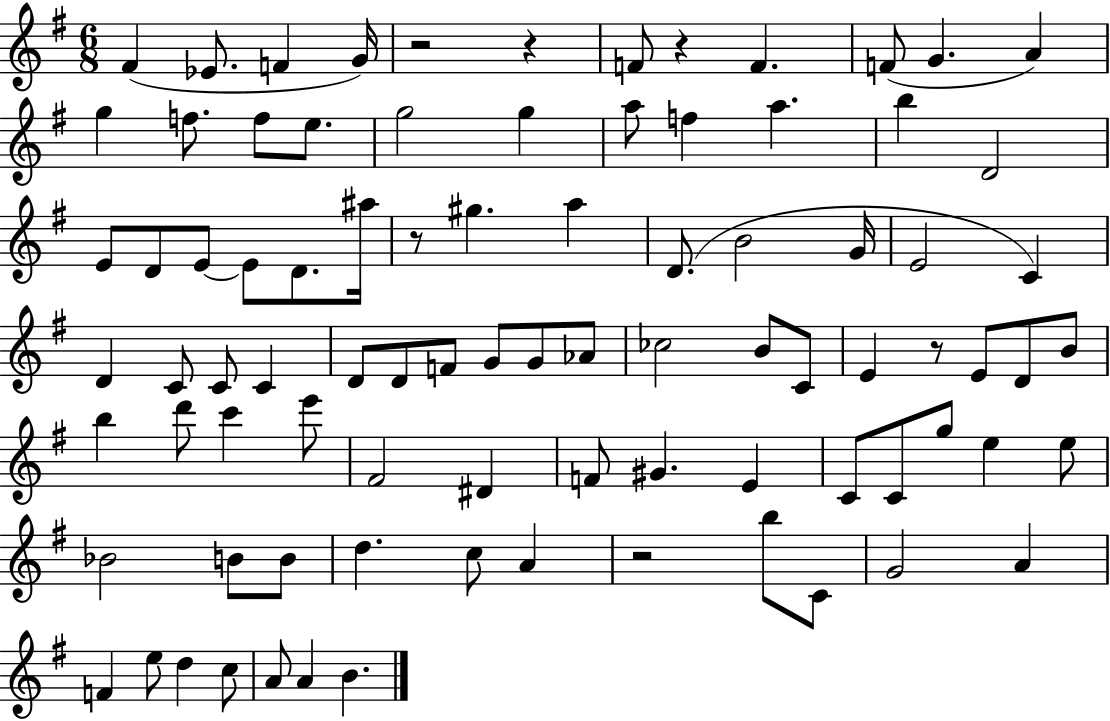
F#4/q Eb4/e. F4/q G4/s R/h R/q F4/e R/q F4/q. F4/e G4/q. A4/q G5/q F5/e. F5/e E5/e. G5/h G5/q A5/e F5/q A5/q. B5/q D4/h E4/e D4/e E4/e E4/e D4/e. A#5/s R/e G#5/q. A5/q D4/e. B4/h G4/s E4/h C4/q D4/q C4/e C4/e C4/q D4/e D4/e F4/e G4/e G4/e Ab4/e Cb5/h B4/e C4/e E4/q R/e E4/e D4/e B4/e B5/q D6/e C6/q E6/e F#4/h D#4/q F4/e G#4/q. E4/q C4/e C4/e G5/e E5/q E5/e Bb4/h B4/e B4/e D5/q. C5/e A4/q R/h B5/e C4/e G4/h A4/q F4/q E5/e D5/q C5/e A4/e A4/q B4/q.